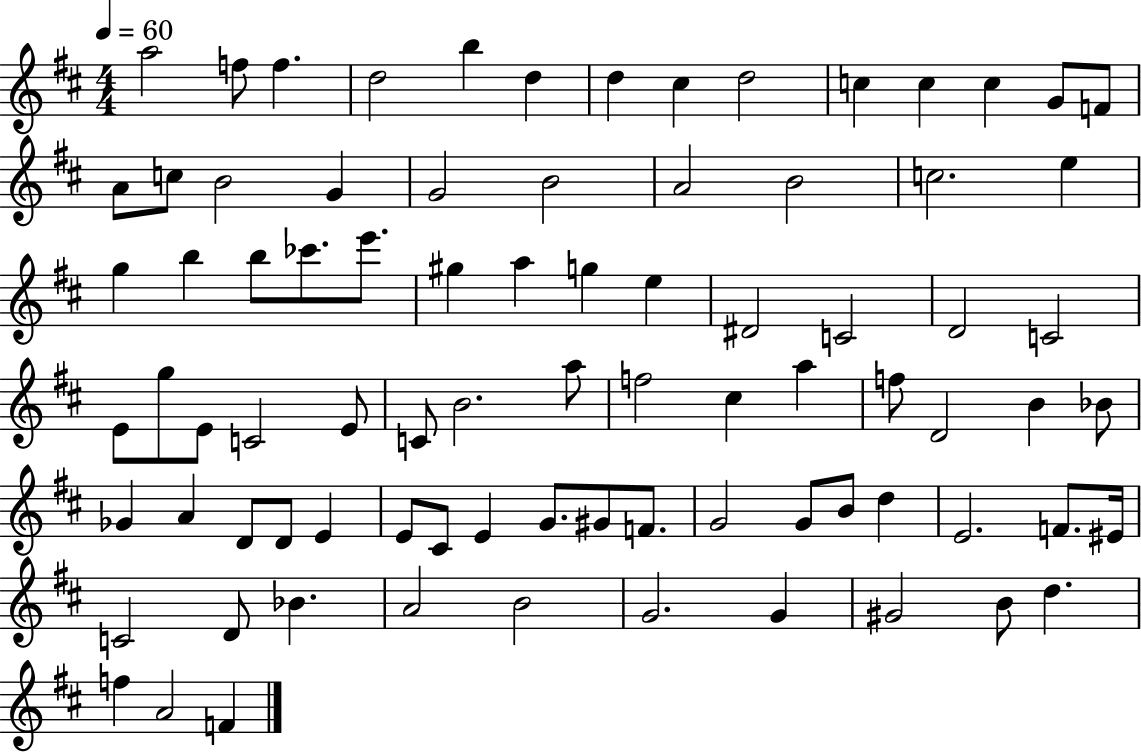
A5/h F5/e F5/q. D5/h B5/q D5/q D5/q C#5/q D5/h C5/q C5/q C5/q G4/e F4/e A4/e C5/e B4/h G4/q G4/h B4/h A4/h B4/h C5/h. E5/q G5/q B5/q B5/e Cb6/e. E6/e. G#5/q A5/q G5/q E5/q D#4/h C4/h D4/h C4/h E4/e G5/e E4/e C4/h E4/e C4/e B4/h. A5/e F5/h C#5/q A5/q F5/e D4/h B4/q Bb4/e Gb4/q A4/q D4/e D4/e E4/q E4/e C#4/e E4/q G4/e. G#4/e F4/e. G4/h G4/e B4/e D5/q E4/h. F4/e. E#4/s C4/h D4/e Bb4/q. A4/h B4/h G4/h. G4/q G#4/h B4/e D5/q. F5/q A4/h F4/q